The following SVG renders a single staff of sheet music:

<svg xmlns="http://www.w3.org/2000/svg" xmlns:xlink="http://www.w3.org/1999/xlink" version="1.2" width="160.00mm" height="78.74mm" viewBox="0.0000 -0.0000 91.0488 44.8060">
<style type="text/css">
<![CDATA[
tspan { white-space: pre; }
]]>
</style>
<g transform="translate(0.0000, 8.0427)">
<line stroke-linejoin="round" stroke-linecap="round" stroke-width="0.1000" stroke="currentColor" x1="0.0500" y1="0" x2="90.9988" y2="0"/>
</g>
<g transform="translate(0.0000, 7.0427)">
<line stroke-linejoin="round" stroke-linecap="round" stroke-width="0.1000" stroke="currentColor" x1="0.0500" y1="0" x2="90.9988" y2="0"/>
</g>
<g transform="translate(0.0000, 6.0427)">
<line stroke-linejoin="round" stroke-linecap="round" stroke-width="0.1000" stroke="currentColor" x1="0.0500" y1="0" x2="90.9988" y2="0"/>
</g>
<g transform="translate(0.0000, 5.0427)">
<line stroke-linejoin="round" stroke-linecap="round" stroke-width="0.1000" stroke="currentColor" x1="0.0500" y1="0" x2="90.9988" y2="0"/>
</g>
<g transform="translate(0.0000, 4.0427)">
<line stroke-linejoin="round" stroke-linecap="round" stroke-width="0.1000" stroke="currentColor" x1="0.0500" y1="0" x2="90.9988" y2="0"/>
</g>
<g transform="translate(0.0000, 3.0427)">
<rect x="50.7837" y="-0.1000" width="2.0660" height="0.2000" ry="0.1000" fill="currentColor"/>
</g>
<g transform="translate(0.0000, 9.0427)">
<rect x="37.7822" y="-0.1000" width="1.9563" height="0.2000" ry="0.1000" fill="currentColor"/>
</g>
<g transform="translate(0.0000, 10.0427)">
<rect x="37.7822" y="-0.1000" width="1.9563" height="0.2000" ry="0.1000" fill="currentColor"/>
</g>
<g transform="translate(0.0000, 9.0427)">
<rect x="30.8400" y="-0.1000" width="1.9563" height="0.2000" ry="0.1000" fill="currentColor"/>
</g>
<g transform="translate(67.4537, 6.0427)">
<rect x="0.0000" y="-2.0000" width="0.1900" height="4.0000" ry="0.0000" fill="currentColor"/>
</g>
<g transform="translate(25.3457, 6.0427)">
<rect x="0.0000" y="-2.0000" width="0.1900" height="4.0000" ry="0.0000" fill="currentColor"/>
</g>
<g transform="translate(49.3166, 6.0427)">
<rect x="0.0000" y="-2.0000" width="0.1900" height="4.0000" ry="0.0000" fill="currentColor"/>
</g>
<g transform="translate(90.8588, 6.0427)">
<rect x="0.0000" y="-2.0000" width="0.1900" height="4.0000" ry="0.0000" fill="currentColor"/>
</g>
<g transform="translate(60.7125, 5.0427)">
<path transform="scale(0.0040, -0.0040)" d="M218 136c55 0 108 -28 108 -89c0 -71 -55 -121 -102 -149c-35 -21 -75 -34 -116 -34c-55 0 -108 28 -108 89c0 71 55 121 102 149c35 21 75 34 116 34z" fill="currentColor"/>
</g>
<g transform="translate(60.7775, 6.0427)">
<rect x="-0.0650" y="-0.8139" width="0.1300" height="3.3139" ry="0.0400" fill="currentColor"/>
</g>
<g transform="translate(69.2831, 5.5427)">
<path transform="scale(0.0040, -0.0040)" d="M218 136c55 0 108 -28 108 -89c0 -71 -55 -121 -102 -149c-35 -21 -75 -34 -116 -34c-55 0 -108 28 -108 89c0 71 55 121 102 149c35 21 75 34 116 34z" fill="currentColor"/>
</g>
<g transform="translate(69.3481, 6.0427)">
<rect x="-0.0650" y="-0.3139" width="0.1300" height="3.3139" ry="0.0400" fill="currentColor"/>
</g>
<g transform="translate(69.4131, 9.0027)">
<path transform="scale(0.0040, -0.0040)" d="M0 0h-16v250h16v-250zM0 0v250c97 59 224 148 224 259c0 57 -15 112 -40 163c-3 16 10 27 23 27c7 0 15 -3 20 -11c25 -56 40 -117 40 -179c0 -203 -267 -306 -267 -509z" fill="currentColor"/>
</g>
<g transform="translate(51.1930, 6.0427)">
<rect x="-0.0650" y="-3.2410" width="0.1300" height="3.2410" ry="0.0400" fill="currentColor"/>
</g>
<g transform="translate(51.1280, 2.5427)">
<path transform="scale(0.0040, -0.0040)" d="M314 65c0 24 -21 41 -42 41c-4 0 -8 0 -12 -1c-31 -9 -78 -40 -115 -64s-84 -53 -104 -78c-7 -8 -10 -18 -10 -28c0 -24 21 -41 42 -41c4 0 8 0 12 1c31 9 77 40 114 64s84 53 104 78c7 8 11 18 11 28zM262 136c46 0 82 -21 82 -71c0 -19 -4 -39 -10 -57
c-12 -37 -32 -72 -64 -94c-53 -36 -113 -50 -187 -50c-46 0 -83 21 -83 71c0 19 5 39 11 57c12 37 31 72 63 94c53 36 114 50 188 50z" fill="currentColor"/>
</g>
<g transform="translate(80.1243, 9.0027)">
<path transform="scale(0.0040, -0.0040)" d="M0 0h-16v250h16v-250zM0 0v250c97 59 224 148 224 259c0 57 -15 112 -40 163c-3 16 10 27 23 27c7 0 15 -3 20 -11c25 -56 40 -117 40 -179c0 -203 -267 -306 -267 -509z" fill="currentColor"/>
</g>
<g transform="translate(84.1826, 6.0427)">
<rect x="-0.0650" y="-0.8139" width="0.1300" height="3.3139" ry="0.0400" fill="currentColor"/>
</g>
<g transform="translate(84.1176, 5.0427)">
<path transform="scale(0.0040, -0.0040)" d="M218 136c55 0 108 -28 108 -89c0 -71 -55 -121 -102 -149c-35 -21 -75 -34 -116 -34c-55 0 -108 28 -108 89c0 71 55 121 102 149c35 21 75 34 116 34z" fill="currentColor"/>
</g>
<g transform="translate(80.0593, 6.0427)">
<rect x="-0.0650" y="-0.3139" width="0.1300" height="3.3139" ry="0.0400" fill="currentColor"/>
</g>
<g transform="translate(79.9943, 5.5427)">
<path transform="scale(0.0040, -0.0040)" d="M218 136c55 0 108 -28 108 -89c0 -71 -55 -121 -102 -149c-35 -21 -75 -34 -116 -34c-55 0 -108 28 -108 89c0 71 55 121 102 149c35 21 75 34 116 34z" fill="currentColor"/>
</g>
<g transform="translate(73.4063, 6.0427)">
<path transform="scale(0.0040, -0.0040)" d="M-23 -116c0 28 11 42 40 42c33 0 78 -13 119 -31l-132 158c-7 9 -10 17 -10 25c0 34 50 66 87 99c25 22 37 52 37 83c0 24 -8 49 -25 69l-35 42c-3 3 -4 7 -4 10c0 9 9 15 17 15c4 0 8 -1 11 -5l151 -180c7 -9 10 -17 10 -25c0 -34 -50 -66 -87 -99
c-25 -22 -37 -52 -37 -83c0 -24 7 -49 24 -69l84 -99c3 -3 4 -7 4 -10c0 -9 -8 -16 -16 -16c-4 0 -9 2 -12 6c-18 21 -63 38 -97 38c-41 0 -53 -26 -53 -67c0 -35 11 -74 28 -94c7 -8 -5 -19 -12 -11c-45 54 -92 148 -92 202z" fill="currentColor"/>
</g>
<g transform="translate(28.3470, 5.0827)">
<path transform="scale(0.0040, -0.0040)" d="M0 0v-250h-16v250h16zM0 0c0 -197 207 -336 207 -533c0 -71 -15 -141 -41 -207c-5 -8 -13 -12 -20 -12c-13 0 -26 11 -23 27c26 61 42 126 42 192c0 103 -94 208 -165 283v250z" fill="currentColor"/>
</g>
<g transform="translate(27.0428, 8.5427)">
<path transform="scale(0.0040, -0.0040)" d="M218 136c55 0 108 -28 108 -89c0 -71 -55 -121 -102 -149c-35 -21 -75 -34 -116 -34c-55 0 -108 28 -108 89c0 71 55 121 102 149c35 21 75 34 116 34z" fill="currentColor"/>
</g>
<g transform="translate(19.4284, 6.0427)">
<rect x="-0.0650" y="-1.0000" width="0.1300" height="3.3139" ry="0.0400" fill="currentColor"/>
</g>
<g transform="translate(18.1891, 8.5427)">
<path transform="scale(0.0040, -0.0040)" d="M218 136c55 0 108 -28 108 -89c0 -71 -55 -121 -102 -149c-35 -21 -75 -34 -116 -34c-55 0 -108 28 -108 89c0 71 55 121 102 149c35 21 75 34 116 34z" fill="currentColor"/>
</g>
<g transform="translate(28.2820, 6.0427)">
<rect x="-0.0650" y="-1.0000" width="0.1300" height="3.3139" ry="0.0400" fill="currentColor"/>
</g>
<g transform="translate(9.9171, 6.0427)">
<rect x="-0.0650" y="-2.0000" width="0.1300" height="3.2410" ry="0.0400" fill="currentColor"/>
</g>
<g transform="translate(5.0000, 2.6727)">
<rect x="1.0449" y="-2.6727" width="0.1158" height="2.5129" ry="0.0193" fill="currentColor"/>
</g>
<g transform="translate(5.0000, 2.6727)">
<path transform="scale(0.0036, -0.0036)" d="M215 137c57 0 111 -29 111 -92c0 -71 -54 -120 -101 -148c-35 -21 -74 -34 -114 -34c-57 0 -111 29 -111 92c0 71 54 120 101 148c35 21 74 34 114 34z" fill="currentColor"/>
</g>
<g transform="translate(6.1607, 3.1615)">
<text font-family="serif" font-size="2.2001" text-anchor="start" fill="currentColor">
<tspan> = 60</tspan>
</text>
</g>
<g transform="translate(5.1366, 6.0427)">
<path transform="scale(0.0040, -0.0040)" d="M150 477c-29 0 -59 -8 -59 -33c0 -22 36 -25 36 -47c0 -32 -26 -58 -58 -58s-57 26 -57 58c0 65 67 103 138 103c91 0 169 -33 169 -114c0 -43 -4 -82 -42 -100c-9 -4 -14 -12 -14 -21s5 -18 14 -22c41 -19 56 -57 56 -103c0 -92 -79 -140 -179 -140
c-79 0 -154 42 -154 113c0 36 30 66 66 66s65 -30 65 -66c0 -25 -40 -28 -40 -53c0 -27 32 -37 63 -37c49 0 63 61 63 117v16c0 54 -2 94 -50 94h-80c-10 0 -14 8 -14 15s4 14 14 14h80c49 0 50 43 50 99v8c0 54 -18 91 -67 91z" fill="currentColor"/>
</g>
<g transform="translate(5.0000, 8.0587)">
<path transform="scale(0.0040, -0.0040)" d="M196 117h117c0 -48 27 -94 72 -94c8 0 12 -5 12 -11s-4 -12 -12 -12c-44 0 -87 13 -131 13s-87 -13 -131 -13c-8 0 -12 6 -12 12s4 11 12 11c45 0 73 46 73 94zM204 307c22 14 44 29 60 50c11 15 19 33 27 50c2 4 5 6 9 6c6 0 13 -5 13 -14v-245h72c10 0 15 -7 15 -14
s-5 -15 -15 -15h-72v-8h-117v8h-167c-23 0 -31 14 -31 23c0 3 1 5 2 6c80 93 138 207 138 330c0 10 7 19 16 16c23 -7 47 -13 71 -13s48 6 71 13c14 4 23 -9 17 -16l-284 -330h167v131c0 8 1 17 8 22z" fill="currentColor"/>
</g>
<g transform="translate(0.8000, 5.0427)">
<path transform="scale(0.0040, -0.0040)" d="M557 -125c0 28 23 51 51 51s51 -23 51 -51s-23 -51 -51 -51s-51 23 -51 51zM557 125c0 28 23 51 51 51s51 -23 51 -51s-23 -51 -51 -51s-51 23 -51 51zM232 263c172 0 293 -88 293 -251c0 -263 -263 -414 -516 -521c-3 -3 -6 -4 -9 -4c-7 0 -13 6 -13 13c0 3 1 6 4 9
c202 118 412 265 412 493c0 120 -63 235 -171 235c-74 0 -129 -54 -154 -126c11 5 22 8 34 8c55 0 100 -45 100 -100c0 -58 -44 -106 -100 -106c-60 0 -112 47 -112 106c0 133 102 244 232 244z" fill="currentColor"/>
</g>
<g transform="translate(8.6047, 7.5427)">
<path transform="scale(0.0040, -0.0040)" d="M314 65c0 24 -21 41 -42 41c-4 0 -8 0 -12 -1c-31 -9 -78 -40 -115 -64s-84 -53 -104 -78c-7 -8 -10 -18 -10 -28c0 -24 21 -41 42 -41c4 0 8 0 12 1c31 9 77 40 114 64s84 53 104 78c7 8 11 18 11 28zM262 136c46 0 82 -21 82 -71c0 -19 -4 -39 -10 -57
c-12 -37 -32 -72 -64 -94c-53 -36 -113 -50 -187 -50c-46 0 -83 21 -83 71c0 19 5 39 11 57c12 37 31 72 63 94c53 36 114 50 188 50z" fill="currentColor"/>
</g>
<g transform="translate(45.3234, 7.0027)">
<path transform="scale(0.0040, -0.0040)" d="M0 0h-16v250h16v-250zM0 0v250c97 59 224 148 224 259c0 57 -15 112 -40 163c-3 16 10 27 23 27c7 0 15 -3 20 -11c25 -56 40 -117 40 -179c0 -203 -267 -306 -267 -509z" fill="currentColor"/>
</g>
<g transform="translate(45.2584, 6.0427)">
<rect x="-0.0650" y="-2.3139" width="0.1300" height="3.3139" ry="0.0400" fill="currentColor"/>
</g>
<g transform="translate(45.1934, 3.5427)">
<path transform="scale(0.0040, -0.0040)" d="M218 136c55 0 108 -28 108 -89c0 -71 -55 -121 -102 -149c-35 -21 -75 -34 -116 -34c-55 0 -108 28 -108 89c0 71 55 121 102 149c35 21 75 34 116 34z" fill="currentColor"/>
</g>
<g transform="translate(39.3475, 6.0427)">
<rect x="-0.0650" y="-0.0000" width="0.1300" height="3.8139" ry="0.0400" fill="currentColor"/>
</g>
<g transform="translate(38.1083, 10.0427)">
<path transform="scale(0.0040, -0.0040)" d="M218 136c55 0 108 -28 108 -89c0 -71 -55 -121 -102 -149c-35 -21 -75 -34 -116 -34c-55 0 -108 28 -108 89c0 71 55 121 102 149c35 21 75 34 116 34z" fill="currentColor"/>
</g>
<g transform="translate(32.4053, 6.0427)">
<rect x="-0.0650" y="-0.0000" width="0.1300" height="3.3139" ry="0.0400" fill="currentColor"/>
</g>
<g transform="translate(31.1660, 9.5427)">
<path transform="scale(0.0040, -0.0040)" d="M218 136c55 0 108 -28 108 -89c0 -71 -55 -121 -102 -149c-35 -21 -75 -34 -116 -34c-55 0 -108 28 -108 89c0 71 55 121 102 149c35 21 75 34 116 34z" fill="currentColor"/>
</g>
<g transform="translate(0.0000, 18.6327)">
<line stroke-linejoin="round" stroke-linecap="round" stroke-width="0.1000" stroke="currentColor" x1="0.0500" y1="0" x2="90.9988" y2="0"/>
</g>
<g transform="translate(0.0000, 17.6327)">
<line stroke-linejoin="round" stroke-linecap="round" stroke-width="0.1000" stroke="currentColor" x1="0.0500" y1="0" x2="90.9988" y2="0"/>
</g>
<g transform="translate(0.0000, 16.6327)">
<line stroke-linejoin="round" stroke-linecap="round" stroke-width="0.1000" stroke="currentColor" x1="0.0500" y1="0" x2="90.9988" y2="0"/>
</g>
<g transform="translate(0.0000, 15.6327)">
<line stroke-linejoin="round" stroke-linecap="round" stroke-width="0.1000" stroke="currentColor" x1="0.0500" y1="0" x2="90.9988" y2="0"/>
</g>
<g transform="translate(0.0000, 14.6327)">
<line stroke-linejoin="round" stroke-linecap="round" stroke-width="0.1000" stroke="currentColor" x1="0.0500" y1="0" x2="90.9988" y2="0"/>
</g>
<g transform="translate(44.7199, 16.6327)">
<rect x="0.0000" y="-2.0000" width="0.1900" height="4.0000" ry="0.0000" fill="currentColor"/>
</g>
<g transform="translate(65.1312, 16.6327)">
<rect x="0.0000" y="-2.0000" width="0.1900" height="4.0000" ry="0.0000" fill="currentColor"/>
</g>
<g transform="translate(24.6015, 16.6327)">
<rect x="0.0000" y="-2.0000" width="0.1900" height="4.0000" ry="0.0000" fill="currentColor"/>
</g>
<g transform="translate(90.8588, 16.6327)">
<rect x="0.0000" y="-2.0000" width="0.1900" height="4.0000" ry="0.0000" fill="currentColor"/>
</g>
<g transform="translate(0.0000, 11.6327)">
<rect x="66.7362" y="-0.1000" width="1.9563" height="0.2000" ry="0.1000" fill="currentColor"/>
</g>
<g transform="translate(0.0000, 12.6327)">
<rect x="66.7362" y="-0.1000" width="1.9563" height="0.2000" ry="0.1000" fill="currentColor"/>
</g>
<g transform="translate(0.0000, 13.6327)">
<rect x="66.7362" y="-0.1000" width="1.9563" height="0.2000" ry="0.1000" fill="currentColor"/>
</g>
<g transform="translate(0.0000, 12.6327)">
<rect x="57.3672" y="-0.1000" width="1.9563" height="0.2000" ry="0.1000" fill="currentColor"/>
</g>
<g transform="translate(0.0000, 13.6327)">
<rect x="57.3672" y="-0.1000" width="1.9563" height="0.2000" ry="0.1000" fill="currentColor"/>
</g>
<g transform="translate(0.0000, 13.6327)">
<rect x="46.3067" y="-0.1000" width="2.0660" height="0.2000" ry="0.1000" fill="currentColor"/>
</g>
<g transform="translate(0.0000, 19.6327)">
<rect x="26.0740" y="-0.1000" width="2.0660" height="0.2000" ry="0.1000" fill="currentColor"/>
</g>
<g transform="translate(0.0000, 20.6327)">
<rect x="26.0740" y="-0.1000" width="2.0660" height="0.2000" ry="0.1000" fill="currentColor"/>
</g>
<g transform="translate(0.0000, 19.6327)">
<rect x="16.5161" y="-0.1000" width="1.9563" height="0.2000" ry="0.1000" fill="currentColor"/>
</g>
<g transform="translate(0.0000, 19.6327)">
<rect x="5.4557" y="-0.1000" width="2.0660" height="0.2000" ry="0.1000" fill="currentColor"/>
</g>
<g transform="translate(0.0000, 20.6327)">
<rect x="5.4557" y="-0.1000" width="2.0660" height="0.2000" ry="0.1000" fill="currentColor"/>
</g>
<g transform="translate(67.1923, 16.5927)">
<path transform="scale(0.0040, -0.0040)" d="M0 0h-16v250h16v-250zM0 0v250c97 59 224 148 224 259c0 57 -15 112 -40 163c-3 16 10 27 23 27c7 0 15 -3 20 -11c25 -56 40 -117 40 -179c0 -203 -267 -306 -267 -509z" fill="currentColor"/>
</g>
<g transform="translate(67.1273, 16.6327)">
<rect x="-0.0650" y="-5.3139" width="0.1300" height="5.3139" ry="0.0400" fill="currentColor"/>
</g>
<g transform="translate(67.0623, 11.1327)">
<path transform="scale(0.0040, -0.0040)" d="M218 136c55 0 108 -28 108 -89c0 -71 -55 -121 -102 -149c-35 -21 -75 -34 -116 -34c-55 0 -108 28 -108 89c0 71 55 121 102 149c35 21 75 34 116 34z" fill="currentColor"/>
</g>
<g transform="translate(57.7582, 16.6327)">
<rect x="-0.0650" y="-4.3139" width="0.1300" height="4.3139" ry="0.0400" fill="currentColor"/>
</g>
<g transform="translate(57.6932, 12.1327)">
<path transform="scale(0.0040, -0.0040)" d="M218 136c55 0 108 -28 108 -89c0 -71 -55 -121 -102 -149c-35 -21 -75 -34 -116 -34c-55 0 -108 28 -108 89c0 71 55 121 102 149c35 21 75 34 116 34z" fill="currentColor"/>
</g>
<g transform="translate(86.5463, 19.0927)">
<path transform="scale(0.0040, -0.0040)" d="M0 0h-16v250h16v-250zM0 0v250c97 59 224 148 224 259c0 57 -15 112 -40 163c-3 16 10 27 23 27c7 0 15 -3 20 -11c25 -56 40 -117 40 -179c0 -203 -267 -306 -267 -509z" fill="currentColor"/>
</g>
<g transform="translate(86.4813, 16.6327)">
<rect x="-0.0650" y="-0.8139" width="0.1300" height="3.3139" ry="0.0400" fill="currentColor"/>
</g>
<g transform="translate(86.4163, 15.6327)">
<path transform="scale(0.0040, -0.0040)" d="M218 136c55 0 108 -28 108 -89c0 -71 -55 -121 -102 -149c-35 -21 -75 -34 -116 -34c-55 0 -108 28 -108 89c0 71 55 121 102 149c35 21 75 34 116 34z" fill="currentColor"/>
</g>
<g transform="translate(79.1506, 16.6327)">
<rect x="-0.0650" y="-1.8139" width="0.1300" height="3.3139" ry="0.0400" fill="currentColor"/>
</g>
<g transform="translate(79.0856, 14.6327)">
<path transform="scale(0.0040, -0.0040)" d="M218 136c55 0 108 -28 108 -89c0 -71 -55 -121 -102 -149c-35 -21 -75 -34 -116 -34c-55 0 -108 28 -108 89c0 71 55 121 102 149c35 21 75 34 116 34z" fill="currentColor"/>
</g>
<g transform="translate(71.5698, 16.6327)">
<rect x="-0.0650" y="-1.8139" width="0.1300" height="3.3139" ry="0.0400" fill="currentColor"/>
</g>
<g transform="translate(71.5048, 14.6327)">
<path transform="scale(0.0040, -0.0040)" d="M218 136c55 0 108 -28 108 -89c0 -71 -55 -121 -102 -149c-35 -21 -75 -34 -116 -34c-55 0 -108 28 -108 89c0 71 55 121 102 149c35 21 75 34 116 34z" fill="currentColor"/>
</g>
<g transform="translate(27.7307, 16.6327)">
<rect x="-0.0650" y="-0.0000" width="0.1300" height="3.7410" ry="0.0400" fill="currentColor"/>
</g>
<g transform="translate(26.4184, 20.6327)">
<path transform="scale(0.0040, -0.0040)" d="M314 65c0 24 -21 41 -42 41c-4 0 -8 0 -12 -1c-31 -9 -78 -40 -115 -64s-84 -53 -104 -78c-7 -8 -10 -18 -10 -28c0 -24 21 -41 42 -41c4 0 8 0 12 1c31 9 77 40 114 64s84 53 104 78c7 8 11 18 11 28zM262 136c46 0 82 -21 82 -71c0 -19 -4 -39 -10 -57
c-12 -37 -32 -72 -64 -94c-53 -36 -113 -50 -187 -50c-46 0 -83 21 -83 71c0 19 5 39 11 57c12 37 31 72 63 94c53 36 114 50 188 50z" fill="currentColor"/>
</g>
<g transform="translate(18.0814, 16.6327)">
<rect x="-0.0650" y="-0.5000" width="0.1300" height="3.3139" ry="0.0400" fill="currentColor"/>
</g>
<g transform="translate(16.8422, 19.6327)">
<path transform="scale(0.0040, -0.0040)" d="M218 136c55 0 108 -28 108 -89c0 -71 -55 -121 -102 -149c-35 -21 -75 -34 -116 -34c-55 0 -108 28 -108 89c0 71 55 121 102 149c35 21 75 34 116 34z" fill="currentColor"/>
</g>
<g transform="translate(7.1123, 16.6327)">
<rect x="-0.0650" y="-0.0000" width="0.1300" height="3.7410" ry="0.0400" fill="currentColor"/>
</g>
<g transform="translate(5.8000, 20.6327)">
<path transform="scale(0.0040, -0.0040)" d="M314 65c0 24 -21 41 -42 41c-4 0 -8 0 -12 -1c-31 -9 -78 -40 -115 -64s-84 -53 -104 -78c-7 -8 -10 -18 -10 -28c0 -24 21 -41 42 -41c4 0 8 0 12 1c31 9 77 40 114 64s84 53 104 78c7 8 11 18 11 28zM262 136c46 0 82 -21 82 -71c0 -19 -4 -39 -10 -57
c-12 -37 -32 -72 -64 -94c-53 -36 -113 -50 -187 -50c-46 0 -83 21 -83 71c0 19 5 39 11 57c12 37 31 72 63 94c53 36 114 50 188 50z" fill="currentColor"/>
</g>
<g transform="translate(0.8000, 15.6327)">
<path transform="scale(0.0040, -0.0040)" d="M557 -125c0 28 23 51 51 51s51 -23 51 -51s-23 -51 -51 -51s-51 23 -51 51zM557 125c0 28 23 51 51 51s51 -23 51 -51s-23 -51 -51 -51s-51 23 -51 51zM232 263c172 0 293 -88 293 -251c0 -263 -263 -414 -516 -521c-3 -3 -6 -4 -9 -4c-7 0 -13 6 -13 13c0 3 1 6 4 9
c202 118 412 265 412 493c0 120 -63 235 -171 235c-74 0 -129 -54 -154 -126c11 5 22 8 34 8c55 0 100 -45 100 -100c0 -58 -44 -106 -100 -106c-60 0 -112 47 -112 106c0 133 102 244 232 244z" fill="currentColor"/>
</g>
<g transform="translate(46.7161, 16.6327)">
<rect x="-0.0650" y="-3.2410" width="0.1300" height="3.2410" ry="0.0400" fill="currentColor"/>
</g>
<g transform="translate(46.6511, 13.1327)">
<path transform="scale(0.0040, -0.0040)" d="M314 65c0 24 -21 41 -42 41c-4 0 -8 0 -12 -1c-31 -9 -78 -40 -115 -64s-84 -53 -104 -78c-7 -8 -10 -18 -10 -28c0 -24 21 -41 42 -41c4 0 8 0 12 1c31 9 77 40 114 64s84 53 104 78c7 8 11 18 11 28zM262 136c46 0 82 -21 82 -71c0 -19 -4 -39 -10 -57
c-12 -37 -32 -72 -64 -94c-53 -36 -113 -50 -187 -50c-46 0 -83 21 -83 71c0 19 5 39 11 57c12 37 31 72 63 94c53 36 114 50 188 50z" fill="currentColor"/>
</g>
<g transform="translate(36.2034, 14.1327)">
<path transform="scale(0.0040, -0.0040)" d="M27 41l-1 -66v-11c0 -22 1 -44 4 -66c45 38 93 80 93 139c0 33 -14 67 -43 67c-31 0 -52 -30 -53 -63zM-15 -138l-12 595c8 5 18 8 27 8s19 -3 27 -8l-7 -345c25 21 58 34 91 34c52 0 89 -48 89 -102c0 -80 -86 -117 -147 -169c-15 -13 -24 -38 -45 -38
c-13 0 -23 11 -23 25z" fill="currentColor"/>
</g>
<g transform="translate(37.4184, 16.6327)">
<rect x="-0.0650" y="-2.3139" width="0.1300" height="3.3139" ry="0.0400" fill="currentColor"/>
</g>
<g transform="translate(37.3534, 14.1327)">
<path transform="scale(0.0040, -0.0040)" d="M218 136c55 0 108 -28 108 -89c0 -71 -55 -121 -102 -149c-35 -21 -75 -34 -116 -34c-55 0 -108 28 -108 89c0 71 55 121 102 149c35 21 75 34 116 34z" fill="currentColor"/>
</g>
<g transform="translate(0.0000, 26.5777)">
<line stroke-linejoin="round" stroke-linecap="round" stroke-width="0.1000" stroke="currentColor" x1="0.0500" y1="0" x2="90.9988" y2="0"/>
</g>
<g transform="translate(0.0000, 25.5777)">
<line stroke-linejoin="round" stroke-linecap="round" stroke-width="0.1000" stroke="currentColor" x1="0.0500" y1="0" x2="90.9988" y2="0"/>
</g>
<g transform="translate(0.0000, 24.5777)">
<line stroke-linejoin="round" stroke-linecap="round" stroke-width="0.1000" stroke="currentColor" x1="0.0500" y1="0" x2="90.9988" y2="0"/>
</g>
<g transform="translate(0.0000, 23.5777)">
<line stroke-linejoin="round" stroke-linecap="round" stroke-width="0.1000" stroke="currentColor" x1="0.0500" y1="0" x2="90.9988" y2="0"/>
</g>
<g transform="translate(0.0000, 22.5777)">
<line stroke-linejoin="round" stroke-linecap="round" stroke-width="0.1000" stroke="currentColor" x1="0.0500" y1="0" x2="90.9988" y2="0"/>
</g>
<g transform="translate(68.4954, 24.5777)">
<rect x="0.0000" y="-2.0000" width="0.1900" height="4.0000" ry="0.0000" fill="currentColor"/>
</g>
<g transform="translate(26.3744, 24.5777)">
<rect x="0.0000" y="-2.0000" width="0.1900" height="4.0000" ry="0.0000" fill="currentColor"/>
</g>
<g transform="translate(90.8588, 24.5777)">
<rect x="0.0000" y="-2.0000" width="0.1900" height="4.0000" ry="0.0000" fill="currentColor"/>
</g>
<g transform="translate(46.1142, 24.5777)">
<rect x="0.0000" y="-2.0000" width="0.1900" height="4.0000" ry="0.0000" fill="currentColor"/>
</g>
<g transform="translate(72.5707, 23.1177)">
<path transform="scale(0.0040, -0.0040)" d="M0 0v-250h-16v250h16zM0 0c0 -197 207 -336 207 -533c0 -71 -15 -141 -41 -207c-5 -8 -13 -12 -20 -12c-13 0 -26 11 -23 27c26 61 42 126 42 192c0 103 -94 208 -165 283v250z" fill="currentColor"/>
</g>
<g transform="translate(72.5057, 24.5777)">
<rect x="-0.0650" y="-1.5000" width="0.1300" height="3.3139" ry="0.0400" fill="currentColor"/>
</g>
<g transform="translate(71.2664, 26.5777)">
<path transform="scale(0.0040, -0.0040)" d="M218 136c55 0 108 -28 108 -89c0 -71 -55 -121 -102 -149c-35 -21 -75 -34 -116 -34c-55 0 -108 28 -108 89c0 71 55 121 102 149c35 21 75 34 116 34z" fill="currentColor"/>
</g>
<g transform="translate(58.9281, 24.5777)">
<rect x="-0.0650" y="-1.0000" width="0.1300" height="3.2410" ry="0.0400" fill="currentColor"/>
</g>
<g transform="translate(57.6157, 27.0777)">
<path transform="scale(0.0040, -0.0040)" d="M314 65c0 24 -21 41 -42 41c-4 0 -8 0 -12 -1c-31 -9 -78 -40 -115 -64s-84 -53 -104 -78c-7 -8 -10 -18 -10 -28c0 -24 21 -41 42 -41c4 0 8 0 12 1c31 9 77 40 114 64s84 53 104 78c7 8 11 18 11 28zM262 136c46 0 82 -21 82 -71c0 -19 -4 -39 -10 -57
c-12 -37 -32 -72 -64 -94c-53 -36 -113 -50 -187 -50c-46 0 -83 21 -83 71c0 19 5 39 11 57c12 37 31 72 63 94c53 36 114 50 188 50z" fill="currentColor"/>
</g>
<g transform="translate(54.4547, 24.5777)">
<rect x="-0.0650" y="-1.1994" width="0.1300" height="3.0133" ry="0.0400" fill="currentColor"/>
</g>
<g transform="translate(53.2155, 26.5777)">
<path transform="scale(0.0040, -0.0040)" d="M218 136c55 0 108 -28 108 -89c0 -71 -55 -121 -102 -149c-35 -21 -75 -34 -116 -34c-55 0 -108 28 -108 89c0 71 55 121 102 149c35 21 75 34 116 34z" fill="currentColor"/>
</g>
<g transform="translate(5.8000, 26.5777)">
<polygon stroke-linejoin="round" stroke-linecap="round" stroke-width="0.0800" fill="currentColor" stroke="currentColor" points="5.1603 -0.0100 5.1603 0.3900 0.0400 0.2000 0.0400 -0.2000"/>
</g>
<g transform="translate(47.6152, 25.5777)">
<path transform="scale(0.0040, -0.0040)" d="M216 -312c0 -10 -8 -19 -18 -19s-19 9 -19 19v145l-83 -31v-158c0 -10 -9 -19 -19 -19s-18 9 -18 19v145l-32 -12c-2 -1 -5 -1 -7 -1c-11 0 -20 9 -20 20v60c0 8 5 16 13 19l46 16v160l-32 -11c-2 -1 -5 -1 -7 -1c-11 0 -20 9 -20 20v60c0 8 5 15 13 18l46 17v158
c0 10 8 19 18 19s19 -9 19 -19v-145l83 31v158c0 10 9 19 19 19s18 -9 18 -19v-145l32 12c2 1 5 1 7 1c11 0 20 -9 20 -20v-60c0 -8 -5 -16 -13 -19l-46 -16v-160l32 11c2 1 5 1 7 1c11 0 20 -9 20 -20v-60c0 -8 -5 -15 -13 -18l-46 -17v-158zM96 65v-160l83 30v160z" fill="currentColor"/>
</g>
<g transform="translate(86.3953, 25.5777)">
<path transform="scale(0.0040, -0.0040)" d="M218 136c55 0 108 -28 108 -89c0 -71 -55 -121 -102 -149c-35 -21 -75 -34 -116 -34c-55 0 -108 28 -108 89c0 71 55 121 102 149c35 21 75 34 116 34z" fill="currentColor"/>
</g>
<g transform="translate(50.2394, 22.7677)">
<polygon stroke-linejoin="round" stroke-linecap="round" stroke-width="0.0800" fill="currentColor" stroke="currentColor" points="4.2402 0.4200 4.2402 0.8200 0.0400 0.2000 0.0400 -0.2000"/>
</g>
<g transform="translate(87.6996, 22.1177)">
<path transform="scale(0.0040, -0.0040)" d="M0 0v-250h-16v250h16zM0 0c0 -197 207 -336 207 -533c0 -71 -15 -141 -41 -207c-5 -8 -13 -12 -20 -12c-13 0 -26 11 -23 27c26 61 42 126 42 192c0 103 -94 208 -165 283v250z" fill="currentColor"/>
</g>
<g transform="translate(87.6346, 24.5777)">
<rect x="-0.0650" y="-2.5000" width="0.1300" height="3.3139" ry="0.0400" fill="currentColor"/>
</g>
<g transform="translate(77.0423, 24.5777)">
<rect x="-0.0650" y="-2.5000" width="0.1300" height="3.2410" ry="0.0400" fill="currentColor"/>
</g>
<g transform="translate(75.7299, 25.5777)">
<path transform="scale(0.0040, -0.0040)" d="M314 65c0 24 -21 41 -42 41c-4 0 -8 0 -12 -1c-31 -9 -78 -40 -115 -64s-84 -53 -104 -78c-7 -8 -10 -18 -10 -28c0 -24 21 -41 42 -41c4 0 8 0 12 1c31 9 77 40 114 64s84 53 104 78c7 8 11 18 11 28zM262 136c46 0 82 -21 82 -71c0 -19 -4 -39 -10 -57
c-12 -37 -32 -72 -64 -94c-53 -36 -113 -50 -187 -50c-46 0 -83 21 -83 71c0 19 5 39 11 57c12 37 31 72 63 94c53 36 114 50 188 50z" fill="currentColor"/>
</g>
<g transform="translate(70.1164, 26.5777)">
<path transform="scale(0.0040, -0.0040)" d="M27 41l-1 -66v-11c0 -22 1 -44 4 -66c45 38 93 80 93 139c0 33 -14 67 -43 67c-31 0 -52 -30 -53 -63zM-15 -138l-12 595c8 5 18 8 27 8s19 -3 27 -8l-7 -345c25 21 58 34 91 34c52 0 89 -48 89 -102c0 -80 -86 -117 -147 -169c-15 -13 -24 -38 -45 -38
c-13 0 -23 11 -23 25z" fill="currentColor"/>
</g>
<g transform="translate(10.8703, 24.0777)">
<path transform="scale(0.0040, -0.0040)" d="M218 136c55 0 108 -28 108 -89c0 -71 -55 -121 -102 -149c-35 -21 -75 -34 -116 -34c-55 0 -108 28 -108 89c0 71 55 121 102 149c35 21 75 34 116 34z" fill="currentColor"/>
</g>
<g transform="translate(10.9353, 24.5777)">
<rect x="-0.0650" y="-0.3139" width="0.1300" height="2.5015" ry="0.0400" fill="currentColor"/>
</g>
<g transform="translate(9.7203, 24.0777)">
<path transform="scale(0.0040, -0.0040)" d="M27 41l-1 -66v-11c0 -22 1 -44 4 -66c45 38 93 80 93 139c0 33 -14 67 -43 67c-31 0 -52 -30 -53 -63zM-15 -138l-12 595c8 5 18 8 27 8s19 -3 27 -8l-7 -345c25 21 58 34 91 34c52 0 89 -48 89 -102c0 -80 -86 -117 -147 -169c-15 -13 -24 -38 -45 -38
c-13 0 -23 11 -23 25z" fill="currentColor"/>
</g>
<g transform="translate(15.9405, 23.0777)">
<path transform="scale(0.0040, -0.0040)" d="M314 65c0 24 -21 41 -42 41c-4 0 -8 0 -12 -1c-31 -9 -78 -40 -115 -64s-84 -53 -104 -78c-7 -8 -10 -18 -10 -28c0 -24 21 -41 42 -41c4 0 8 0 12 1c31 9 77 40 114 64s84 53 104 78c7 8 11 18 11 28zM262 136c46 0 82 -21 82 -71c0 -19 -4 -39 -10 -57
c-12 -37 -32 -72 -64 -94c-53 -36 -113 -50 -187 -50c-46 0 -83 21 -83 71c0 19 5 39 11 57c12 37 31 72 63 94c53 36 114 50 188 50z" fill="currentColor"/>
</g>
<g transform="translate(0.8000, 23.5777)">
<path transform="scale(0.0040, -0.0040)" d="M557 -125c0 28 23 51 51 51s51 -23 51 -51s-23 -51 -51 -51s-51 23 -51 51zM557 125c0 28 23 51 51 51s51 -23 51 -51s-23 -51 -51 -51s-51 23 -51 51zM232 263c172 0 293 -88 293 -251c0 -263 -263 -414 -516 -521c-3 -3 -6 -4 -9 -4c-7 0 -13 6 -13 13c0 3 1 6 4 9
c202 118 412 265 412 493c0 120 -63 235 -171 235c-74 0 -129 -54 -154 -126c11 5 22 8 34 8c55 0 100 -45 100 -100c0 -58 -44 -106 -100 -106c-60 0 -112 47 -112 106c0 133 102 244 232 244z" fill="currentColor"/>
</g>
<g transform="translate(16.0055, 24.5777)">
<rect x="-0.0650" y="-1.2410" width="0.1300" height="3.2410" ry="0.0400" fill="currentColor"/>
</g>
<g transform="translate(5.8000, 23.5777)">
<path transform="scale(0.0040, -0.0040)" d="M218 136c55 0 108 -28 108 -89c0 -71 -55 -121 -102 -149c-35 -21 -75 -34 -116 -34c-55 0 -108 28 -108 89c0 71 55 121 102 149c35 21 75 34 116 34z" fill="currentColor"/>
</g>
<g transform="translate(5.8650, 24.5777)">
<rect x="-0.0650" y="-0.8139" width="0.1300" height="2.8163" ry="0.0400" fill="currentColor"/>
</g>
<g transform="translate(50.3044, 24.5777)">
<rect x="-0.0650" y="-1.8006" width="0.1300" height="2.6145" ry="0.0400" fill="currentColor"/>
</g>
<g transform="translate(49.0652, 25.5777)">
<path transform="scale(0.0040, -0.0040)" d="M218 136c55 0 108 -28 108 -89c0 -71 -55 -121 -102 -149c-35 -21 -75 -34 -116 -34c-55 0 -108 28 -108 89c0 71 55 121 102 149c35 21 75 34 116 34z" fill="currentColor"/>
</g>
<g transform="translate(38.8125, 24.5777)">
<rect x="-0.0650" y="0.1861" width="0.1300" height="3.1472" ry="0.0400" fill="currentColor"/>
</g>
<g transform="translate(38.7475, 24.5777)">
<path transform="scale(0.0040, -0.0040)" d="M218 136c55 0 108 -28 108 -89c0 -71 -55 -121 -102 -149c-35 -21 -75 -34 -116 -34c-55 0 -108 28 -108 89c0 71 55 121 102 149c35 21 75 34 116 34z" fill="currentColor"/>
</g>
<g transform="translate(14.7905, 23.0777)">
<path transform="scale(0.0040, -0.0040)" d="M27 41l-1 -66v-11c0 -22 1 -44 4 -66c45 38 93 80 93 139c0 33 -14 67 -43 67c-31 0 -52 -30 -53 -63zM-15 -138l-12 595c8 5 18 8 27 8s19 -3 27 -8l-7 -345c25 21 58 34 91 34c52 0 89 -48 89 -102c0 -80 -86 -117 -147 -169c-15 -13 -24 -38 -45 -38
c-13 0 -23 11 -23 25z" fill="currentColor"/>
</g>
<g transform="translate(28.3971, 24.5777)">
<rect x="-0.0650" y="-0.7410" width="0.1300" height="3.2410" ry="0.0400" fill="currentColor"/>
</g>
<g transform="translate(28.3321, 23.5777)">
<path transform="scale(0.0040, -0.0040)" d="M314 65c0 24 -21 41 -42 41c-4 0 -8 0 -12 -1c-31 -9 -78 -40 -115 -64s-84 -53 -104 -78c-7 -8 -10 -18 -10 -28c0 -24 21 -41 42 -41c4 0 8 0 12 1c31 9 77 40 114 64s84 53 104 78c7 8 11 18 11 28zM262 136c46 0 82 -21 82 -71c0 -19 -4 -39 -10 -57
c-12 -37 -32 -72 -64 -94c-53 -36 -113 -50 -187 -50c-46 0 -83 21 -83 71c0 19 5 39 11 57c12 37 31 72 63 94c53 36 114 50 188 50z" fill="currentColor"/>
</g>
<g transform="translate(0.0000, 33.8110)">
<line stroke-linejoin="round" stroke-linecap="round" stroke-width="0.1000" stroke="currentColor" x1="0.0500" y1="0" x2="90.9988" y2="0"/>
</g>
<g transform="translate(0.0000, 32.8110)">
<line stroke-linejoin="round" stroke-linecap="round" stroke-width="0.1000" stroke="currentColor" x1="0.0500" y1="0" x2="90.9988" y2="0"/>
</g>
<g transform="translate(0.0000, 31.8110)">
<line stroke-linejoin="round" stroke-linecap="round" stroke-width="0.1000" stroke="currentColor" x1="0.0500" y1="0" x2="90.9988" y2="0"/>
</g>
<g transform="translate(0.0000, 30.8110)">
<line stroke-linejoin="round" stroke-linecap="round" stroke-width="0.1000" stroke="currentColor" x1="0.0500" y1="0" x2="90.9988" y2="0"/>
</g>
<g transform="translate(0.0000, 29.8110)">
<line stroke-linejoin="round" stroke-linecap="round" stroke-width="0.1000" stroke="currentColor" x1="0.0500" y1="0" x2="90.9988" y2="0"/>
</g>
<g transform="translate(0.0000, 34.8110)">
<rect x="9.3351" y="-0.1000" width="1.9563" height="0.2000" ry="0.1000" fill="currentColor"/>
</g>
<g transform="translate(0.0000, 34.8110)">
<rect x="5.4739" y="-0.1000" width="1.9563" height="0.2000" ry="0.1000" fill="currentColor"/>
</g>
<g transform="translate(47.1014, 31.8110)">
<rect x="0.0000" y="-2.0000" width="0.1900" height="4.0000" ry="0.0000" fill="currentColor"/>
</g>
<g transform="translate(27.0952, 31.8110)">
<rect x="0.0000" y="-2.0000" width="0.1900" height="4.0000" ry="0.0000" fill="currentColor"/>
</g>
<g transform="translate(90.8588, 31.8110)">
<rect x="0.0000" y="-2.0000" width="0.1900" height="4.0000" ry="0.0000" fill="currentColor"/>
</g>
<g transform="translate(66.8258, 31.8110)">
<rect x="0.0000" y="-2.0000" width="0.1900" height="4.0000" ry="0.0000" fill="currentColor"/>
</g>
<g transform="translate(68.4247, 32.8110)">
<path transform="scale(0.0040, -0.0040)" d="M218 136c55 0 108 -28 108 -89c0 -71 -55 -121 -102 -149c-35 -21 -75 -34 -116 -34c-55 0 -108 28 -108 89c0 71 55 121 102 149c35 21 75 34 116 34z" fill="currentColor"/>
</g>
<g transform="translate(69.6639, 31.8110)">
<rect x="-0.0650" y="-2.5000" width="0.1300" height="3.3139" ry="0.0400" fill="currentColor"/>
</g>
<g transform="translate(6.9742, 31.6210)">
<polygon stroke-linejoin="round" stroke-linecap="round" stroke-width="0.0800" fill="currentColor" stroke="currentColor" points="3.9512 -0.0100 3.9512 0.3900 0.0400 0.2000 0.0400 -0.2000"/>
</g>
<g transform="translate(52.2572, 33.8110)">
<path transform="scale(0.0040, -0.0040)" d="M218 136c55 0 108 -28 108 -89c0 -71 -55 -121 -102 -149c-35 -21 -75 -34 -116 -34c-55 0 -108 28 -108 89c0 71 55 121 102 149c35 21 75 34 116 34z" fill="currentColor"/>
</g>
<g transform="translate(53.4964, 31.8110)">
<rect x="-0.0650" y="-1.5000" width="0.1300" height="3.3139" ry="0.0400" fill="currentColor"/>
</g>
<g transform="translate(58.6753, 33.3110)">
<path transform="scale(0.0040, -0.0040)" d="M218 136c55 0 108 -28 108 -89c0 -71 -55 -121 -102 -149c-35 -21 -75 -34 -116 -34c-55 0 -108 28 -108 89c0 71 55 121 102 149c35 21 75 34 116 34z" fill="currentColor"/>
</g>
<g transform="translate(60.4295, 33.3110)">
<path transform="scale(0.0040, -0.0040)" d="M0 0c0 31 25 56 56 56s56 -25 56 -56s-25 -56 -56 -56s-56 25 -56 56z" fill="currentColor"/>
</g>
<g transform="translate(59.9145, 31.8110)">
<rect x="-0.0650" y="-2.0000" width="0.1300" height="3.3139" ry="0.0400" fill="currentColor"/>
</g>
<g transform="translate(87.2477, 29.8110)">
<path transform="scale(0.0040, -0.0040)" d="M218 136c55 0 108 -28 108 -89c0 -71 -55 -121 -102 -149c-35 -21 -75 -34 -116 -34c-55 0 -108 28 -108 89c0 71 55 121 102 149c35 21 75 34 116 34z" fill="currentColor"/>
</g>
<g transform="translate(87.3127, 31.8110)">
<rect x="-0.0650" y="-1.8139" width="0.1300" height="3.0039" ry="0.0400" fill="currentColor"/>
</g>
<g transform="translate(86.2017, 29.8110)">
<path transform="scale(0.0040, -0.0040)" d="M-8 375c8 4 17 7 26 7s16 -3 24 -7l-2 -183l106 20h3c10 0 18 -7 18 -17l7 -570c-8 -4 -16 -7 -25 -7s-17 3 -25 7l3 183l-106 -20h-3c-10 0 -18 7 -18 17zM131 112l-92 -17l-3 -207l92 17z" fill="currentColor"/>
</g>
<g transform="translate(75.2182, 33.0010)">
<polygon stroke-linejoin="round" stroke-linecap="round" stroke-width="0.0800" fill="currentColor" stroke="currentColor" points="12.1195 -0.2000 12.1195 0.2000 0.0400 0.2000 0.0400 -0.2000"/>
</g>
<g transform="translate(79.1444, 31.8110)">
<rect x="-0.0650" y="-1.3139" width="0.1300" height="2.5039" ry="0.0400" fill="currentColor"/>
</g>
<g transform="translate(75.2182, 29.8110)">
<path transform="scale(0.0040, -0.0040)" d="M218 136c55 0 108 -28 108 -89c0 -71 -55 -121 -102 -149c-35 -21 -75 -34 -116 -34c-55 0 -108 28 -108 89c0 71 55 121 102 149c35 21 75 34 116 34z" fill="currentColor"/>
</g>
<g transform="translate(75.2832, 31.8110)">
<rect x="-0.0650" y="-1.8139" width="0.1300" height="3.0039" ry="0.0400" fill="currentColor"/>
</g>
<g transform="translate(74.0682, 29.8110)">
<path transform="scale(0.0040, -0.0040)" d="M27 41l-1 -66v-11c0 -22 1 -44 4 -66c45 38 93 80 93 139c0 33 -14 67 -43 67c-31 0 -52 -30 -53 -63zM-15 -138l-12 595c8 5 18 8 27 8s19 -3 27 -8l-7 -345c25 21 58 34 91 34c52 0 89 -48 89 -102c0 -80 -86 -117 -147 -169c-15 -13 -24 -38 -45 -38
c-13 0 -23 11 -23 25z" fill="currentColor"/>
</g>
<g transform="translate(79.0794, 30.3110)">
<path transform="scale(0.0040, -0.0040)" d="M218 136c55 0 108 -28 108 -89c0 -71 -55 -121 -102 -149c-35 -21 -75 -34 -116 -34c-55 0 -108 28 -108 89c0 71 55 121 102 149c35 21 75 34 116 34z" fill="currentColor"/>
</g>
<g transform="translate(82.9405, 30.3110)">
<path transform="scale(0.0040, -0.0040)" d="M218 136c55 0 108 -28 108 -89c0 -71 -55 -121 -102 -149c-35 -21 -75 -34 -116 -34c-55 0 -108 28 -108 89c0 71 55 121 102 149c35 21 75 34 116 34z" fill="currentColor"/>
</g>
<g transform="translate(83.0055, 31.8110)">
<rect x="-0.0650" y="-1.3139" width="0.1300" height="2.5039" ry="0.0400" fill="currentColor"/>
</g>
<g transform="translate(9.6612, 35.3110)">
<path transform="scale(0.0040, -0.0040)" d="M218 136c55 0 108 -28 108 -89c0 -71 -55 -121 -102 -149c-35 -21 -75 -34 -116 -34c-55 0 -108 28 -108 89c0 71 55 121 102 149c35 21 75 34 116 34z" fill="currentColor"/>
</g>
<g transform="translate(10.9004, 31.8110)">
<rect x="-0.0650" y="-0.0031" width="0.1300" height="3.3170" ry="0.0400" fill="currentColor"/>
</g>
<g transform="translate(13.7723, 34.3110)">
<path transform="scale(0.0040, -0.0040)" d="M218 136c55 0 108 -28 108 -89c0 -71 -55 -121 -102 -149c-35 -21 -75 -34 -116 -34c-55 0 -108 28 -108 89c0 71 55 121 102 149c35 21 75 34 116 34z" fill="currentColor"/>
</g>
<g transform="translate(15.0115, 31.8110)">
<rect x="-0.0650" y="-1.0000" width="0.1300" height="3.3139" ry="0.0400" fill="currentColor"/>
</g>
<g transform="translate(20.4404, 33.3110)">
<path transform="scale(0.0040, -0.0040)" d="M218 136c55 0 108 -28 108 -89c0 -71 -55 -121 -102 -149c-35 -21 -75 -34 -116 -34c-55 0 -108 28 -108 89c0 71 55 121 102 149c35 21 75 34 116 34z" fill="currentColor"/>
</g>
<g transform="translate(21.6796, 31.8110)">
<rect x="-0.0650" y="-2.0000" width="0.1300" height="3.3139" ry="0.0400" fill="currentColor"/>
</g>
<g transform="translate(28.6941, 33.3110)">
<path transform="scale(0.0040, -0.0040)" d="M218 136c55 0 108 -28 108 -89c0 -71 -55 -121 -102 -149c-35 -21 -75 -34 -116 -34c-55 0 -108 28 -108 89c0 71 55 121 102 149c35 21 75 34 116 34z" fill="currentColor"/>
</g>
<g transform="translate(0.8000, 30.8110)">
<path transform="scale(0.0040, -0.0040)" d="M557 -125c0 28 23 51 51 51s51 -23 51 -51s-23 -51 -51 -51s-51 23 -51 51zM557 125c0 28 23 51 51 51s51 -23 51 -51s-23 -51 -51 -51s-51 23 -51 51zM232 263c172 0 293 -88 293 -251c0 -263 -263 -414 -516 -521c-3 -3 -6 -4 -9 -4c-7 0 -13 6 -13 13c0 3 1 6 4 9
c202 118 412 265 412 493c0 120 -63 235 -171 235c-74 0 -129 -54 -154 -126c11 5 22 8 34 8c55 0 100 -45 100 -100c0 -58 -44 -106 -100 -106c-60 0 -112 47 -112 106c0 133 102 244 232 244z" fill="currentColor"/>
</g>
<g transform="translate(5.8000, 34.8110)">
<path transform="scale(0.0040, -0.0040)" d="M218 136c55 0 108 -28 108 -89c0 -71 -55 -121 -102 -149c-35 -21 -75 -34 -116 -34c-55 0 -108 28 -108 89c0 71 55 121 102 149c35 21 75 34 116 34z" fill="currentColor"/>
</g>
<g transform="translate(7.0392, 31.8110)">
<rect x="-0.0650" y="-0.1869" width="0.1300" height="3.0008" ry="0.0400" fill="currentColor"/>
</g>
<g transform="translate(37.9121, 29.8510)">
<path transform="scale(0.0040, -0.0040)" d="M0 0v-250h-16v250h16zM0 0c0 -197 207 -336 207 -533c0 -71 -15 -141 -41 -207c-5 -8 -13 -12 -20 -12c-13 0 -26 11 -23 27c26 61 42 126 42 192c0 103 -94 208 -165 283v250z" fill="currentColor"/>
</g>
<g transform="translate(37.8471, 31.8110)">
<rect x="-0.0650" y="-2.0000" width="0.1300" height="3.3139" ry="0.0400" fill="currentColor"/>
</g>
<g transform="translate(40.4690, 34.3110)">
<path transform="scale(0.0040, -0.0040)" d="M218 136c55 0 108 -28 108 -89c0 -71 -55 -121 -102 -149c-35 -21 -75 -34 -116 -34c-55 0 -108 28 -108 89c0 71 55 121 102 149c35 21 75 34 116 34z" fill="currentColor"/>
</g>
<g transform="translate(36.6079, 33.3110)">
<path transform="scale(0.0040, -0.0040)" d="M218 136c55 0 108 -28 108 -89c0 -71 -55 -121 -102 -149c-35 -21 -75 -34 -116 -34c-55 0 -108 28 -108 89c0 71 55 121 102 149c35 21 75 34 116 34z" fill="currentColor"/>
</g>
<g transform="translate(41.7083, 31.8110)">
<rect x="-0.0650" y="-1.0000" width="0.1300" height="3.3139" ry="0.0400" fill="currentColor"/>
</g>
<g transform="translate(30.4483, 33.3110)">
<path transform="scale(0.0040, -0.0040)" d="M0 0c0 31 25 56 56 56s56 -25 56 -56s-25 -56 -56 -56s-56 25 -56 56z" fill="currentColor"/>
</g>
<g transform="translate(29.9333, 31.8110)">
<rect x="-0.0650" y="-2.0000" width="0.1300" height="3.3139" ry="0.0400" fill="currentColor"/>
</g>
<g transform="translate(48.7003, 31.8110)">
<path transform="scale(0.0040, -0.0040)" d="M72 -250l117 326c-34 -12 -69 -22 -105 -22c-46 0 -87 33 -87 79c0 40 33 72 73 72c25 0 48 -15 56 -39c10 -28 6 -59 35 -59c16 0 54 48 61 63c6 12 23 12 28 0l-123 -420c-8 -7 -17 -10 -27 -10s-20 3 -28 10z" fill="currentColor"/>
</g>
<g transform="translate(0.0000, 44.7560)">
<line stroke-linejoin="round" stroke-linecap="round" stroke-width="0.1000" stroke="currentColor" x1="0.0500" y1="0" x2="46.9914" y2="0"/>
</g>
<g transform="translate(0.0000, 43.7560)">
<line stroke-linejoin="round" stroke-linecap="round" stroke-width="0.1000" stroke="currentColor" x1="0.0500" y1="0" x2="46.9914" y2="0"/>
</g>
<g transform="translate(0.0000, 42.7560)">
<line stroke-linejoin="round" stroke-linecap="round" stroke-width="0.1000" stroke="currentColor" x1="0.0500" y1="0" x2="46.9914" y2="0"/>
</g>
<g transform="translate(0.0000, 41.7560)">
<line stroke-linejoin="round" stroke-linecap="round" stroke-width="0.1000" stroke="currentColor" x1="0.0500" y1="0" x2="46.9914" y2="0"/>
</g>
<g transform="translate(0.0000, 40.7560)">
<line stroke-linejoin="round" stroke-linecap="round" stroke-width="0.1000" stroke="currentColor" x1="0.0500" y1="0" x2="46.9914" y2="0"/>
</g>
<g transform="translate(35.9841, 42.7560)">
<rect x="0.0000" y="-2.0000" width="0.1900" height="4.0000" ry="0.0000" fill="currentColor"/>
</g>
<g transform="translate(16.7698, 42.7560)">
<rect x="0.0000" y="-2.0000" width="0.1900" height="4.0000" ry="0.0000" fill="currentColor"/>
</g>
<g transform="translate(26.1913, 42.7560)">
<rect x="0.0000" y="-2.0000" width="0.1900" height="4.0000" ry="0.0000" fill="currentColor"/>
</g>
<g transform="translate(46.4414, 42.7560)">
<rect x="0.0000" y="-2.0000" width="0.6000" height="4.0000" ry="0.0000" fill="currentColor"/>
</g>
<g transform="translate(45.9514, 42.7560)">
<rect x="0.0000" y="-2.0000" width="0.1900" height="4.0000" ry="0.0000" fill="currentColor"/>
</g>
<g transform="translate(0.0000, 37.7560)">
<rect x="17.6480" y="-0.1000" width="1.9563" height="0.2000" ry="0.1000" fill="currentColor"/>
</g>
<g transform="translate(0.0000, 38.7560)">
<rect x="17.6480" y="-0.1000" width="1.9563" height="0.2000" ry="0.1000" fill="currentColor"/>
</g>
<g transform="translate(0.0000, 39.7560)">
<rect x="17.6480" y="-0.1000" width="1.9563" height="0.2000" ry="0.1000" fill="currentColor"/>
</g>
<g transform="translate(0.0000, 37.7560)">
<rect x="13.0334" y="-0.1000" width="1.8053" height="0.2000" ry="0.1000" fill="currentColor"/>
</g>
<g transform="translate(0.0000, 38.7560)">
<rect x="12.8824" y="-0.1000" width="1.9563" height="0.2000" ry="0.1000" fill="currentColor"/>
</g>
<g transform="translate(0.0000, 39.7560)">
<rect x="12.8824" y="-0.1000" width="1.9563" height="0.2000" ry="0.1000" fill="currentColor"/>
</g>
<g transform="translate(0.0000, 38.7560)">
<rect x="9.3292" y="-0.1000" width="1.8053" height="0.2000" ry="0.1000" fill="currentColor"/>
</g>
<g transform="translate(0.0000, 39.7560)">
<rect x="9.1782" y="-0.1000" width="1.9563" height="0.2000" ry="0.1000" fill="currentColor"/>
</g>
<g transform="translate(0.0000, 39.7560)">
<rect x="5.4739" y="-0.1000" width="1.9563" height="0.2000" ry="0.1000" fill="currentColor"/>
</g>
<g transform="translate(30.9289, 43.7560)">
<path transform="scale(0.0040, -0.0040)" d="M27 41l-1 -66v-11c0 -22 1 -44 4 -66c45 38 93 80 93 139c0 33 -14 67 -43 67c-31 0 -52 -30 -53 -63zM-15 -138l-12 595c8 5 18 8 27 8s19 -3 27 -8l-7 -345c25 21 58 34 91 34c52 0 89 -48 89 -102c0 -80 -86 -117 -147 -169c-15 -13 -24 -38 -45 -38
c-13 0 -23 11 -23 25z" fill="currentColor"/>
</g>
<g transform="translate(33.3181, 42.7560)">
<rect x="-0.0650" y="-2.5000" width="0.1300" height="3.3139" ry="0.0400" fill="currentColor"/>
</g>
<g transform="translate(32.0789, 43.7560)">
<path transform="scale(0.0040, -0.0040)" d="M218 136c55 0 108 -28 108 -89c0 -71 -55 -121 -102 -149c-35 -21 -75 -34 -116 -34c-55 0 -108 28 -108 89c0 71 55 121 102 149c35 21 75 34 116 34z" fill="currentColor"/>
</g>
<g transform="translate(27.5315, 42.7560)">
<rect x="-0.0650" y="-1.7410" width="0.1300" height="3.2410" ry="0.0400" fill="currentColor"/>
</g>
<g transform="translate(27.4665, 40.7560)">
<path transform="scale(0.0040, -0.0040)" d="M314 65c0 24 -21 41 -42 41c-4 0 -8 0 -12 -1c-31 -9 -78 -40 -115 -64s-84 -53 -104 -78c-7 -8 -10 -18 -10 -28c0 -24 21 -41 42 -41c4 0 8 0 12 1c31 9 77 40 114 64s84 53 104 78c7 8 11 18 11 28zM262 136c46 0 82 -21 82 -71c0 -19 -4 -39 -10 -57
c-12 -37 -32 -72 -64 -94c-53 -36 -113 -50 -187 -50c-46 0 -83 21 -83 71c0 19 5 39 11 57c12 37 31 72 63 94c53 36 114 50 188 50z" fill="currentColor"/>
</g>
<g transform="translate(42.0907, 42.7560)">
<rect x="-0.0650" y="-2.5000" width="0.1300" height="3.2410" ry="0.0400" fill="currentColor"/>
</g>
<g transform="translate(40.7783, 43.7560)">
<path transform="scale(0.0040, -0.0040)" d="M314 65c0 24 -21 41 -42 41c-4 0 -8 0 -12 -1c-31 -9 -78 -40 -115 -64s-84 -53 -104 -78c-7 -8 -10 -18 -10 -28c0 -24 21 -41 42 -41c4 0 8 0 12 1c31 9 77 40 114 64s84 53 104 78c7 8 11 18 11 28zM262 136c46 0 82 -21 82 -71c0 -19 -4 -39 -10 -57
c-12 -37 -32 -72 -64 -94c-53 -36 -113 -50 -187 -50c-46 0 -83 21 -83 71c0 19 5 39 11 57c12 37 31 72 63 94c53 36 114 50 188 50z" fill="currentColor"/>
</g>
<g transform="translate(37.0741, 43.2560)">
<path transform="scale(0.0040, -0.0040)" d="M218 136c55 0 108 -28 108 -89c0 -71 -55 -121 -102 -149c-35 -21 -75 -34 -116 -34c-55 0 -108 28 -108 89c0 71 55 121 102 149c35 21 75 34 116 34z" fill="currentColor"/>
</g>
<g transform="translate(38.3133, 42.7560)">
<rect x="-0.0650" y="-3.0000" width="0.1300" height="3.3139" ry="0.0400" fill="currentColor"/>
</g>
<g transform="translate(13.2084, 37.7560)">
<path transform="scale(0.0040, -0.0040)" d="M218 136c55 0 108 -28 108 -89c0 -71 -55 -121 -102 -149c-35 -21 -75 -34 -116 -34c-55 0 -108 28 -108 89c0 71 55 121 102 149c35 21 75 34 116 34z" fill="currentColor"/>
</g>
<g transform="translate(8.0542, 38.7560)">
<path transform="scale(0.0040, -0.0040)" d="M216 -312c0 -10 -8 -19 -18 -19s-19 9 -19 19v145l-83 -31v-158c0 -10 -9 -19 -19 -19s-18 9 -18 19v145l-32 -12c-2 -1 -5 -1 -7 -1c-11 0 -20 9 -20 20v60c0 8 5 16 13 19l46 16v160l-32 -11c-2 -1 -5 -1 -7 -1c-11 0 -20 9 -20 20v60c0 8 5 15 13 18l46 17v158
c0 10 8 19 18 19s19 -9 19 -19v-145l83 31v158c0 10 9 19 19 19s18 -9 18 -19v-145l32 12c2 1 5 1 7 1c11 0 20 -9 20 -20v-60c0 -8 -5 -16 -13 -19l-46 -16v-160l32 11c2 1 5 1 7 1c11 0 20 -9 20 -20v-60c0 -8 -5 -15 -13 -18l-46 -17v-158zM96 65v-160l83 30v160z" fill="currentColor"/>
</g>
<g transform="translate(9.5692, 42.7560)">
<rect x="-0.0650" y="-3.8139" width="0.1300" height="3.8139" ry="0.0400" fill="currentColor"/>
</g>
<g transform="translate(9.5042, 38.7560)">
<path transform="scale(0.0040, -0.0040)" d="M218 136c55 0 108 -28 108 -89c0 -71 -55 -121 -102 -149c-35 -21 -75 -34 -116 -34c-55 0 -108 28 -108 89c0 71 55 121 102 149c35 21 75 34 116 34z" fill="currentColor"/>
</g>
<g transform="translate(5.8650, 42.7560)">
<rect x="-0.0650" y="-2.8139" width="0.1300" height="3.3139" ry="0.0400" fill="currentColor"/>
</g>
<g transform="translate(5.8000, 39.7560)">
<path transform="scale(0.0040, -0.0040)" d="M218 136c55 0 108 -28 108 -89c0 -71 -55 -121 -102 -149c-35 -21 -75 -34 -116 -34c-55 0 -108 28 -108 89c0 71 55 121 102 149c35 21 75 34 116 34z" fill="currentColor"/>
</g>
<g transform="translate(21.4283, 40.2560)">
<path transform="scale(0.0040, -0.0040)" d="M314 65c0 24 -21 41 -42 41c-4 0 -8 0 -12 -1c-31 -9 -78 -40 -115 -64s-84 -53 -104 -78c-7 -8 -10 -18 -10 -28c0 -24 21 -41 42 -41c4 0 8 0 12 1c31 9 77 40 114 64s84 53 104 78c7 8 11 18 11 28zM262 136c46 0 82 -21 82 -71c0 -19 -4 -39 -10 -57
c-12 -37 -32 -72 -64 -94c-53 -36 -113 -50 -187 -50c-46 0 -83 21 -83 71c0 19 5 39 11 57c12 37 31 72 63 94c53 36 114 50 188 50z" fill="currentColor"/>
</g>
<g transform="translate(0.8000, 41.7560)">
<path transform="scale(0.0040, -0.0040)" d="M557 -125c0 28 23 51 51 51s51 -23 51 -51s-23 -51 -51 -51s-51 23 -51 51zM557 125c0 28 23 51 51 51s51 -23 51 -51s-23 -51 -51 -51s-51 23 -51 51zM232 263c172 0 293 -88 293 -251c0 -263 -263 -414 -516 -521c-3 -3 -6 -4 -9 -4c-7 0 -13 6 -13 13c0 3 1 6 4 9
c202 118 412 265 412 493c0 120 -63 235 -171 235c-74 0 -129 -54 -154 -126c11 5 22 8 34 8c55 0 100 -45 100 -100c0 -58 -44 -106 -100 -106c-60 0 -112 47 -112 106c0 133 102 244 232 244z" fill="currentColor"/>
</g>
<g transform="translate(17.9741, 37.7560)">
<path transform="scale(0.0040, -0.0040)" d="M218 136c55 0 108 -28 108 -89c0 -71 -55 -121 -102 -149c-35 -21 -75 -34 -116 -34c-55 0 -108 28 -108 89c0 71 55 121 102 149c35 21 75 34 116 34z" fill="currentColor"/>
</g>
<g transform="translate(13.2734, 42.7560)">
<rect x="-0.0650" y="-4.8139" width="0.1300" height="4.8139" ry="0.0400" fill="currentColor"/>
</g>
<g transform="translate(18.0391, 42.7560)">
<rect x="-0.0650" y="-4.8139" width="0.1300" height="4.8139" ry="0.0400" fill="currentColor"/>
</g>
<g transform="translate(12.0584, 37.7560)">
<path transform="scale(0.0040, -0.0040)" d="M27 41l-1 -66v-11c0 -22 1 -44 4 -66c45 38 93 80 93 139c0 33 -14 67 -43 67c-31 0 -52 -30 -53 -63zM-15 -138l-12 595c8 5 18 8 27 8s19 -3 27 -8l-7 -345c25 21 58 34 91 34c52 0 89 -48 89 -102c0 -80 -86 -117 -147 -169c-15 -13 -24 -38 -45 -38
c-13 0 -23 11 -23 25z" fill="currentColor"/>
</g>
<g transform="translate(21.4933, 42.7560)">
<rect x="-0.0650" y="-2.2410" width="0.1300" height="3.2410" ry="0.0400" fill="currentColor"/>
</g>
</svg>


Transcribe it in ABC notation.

X:1
T:
M:3/4
L:1/8
Q:1/4=60
K:C clef=bass
A,,4 F,,2 | F,, D,,2 C,,2 B, | D4 F,2 | E, z2 E, F,2 |
C,,4 E,,2 | C,,4 _B,2 | D4 F2 | A A,2 A,2 F, |
F, _E, _G,4 | F,4 D,2 | ^B,, G,, F,,4 | _G,, B,,4 B,, |
E,, D,, F,,2 A,,2 | A,,3 A,, F,,2 | z G,,2 A,,3 | B,,2 _A, G, G, =A, |
C2 ^E2 _G2 | G2 B,4 | A,4 _B,,2 | C,2 B,,4 |]